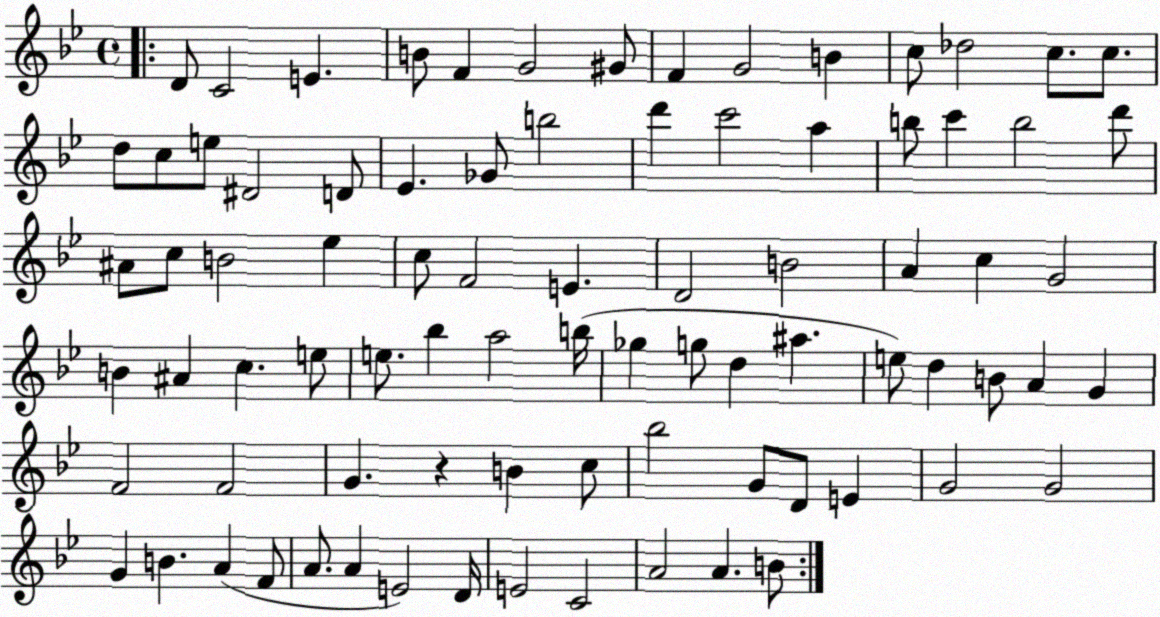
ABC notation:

X:1
T:
M:C
L:1/8
K:Bb
|: D C4 =E3 | =B F2 G4 ^G | F2 G4 =B2 | c _d4 c3/2 c3/2 |
d c =e ^D4 =D | E3 _G =b4 | d'2 c'4 a2 | =b c'2 =b4 d' |
^A c =B4 e2 | c F4 =E3 | D4 =B4 | A2 c2 G4 |
=B2 ^A2 c3 =e | =e3/2 b2 a4 (=b/2 | _g2 =g d2 ^a3 | =e) d2 =B A2 G2 |
F4 F4 | G3 z2 =B2 c | b4 G D =E2 | G4 G4 |
G2 =B3 (A2 F | A3/2 A2 =E4) D/2 | =E4 C4 | A4 A3 =B :|